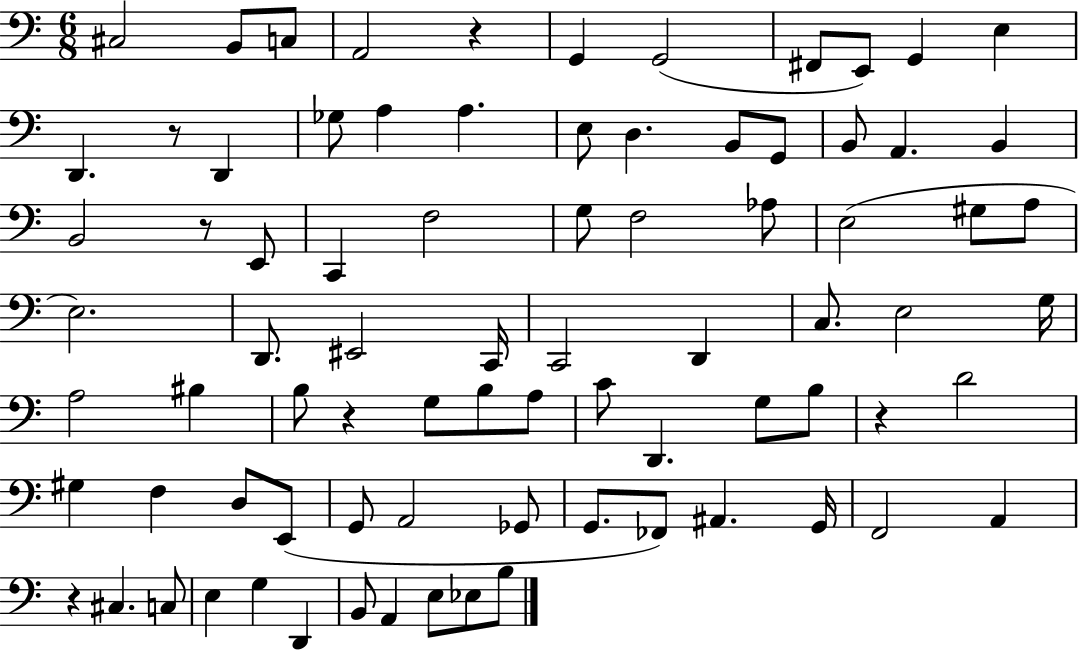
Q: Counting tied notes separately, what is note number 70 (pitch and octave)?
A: D2